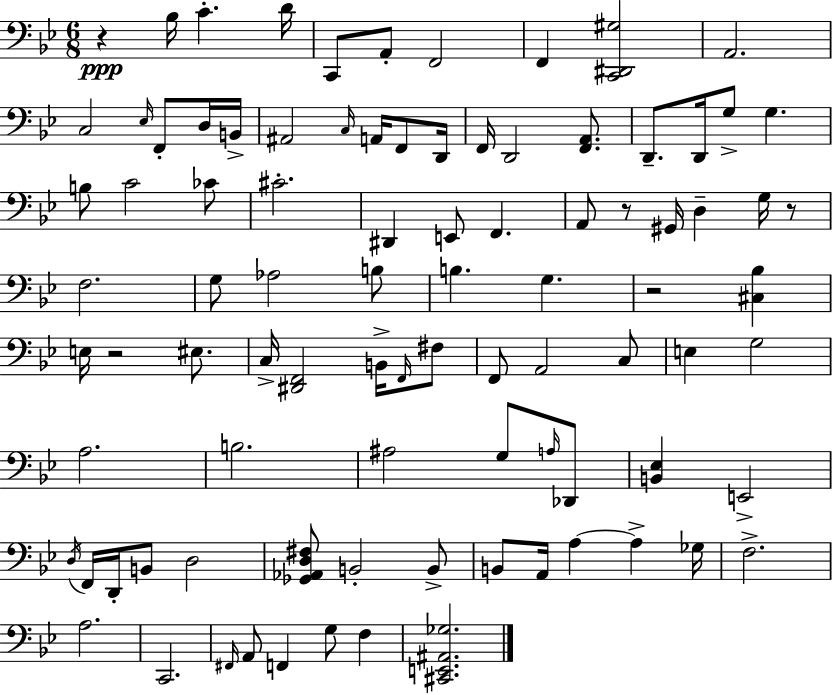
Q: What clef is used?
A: bass